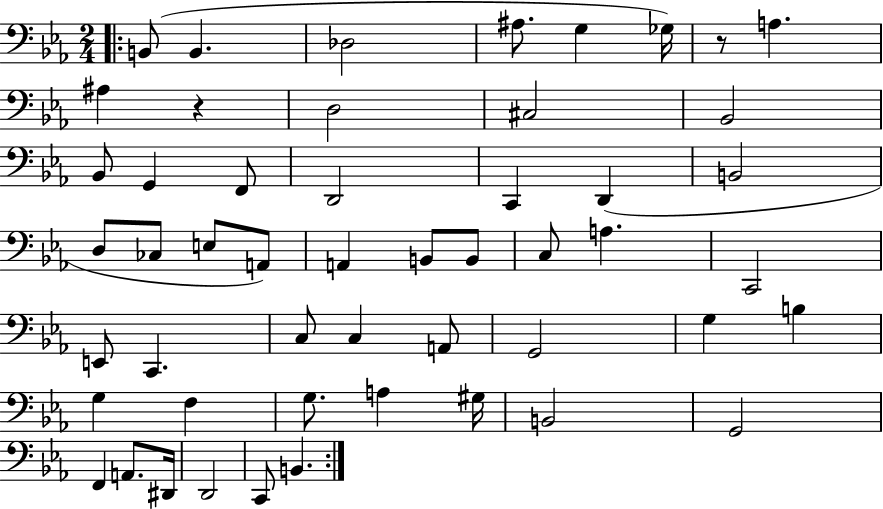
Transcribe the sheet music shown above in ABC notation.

X:1
T:
M:2/4
L:1/8
K:Eb clef=bass
|: (=B,, =B,,3 | _D,4 | ^A,3/2 G,2 _G,/2) | z =A,3 |
^A,2 z2 | D,4 | ^C,4 | B,,4 |
B,, G,,2 F,, | D,,4 | C,,2 (D,,2 | =B,,4 |
D, _C, =E, =A,,) | =A,,2 =B,, =B,, | C, =A,3 | C,,4 |
=E,, C,,3 | C, C,2 =A,, | G,,4 | G,2 =B,2 |
G,2 F,2 | G,3/2 =A,2 ^G,/2 | =B,,4 | G,,4 |
F,,2 =A,,3/2 ^D,,/2 | D,,4 | C,, =B,,3 :|